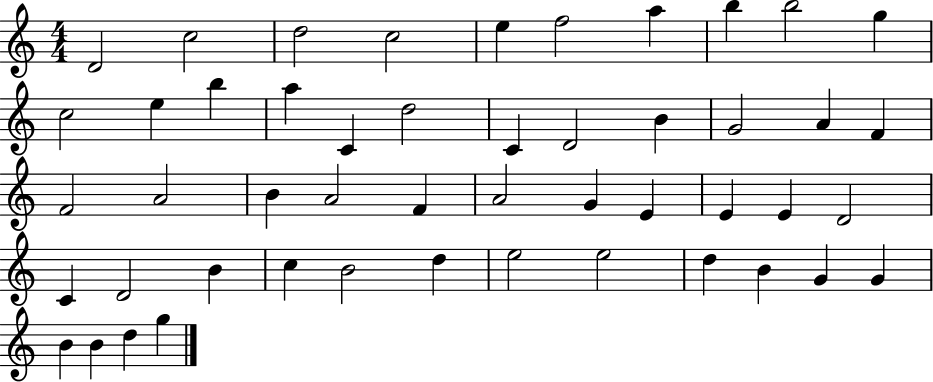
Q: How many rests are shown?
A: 0